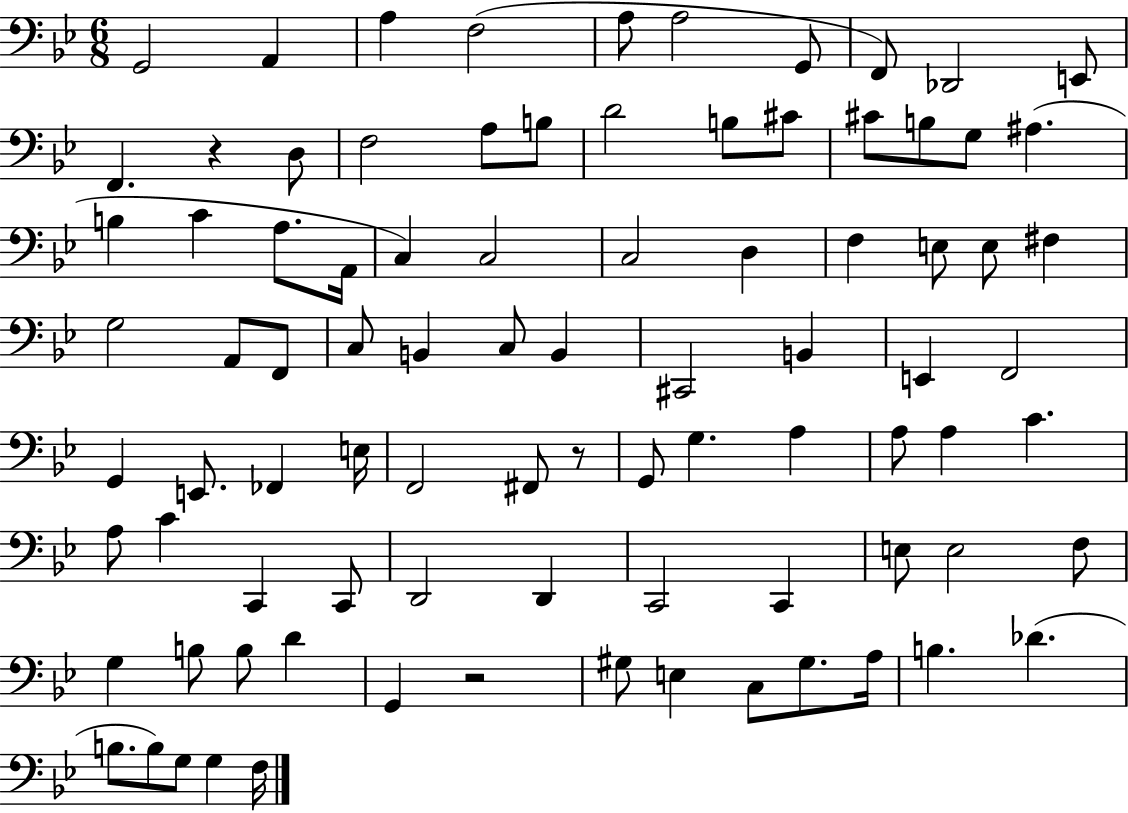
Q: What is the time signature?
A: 6/8